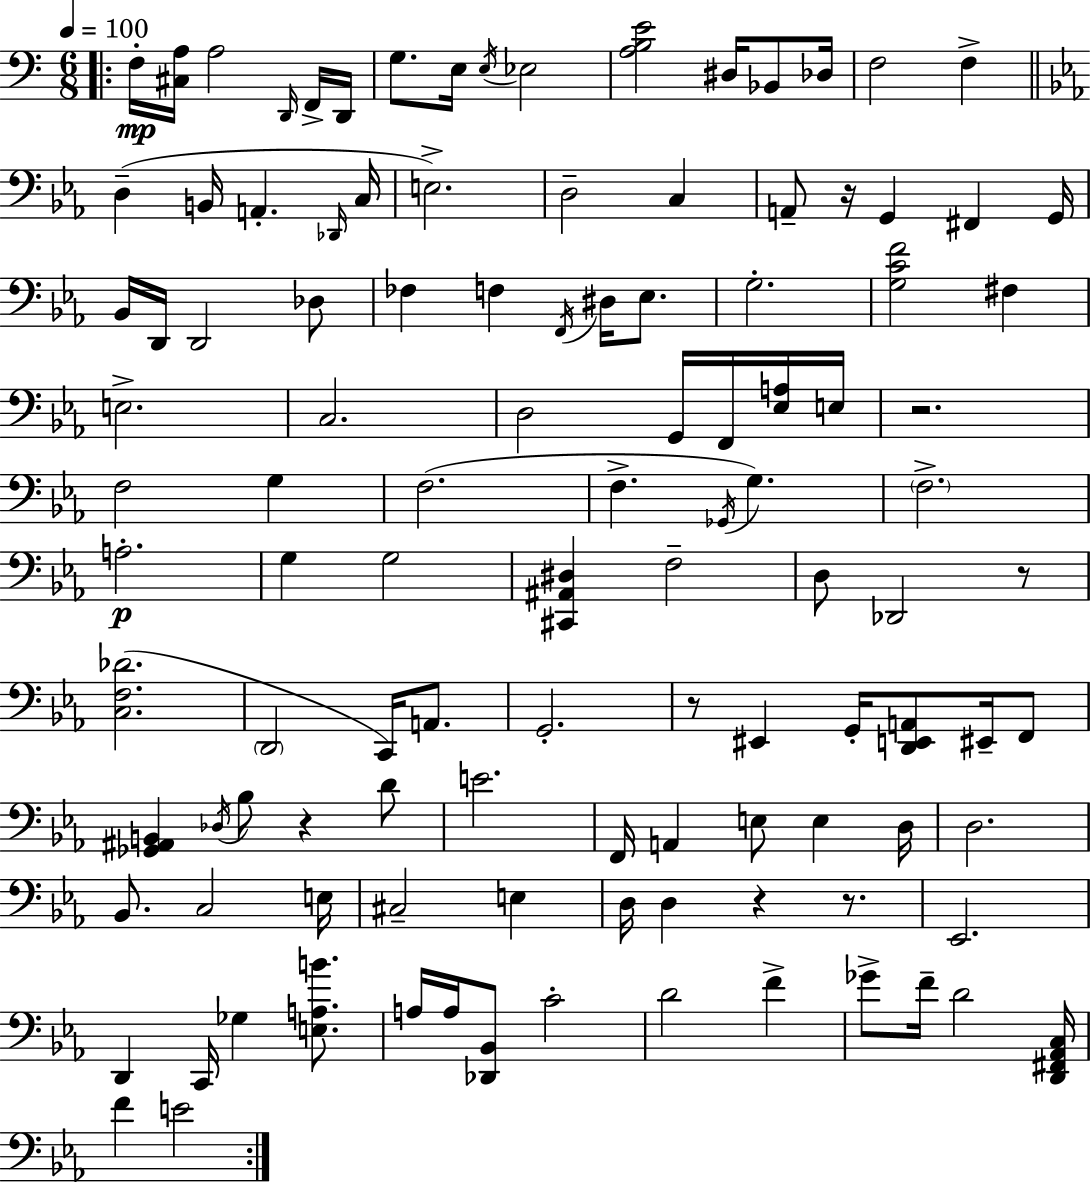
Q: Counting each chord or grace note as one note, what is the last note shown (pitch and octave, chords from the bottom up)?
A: E4